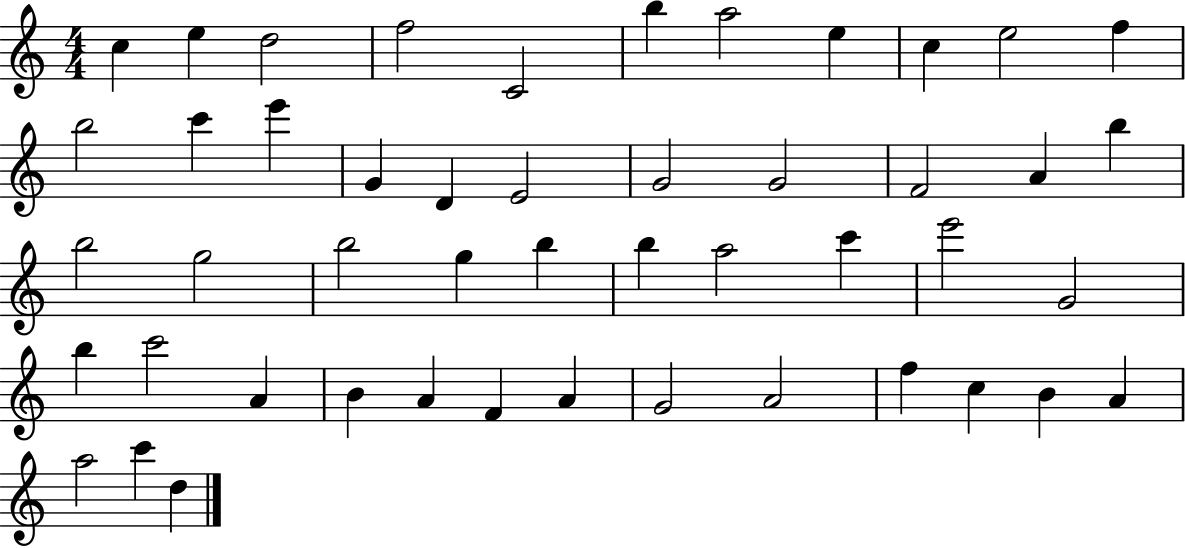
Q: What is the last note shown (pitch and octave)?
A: D5